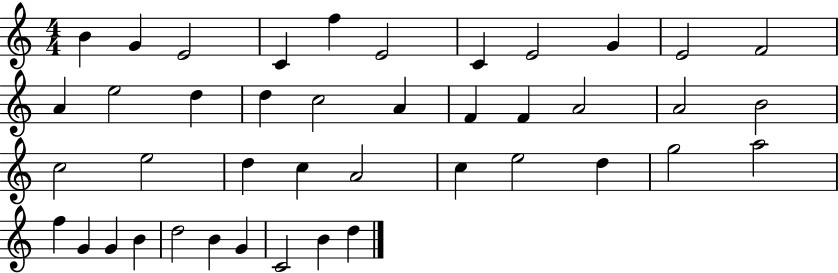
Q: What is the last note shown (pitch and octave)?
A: D5